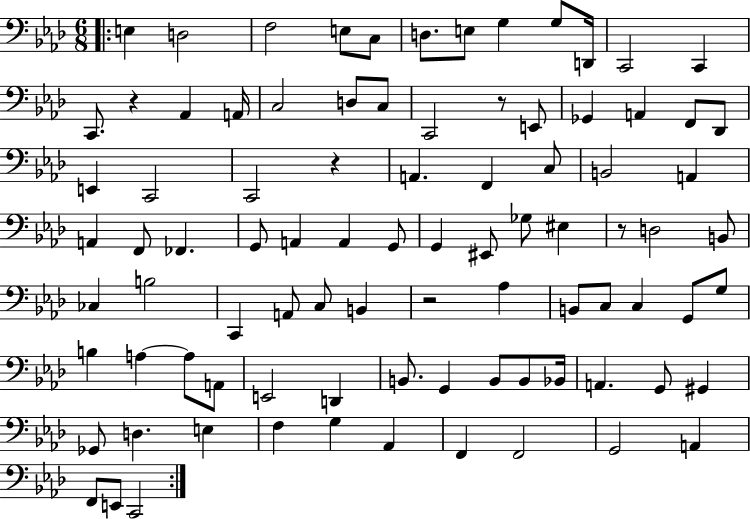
X:1
T:
M:6/8
L:1/8
K:Ab clef=bass
|: =E,2 =D,4 | F,4 =E, C, | =D,3/2 =E, G,2 G, =D,,/2 | C,,4 C,,2 |
C,,3/2 z2 A,,2 =A,,/2 | C,4 =D, C, | C,,4 z =E,, | _G,,2 =A,,2 F,, D,, |
=E,,2 C,,4 | C,,4 z2 | =A,,3 F,,2 C, | =B,,4 =A,,2 |
=A,,2 F,, _F,,3 | G,, =A,,2 =A,,2 G,, | G,,2 ^E,, _G, ^E,2 | z =D,4 =B,, |
_C,2 =B,4 | C,,2 =A,, C, =B,,2 | z4 A,2 | =B,, C, C,2 G,, G, |
=B,2 =A,2- =A, =A,, | =E,,4 =D,,2 | =B,,3/2 G,,2 =B,, =B,, _B,,/2 | =A,,3 G,, ^G,,2 |
_G,, =D,3 =E,2 | F,2 G,2 A,,2 | F,,2 F,,4 | G,,4 =A,,2 |
F,, =E,, C,,4 :|